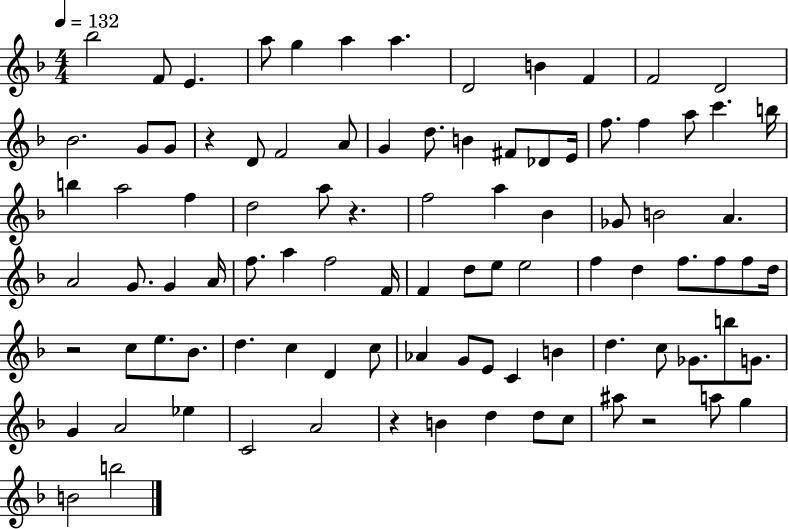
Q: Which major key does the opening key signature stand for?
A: F major